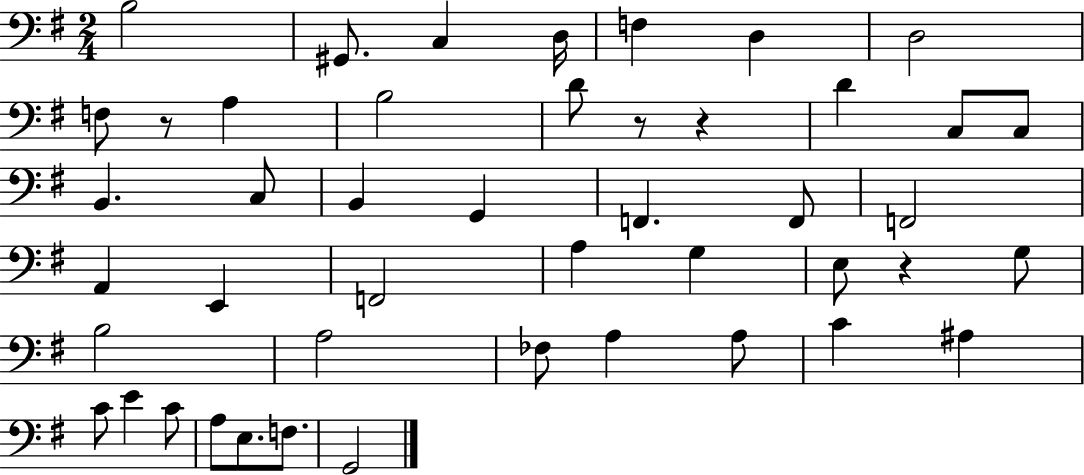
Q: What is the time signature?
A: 2/4